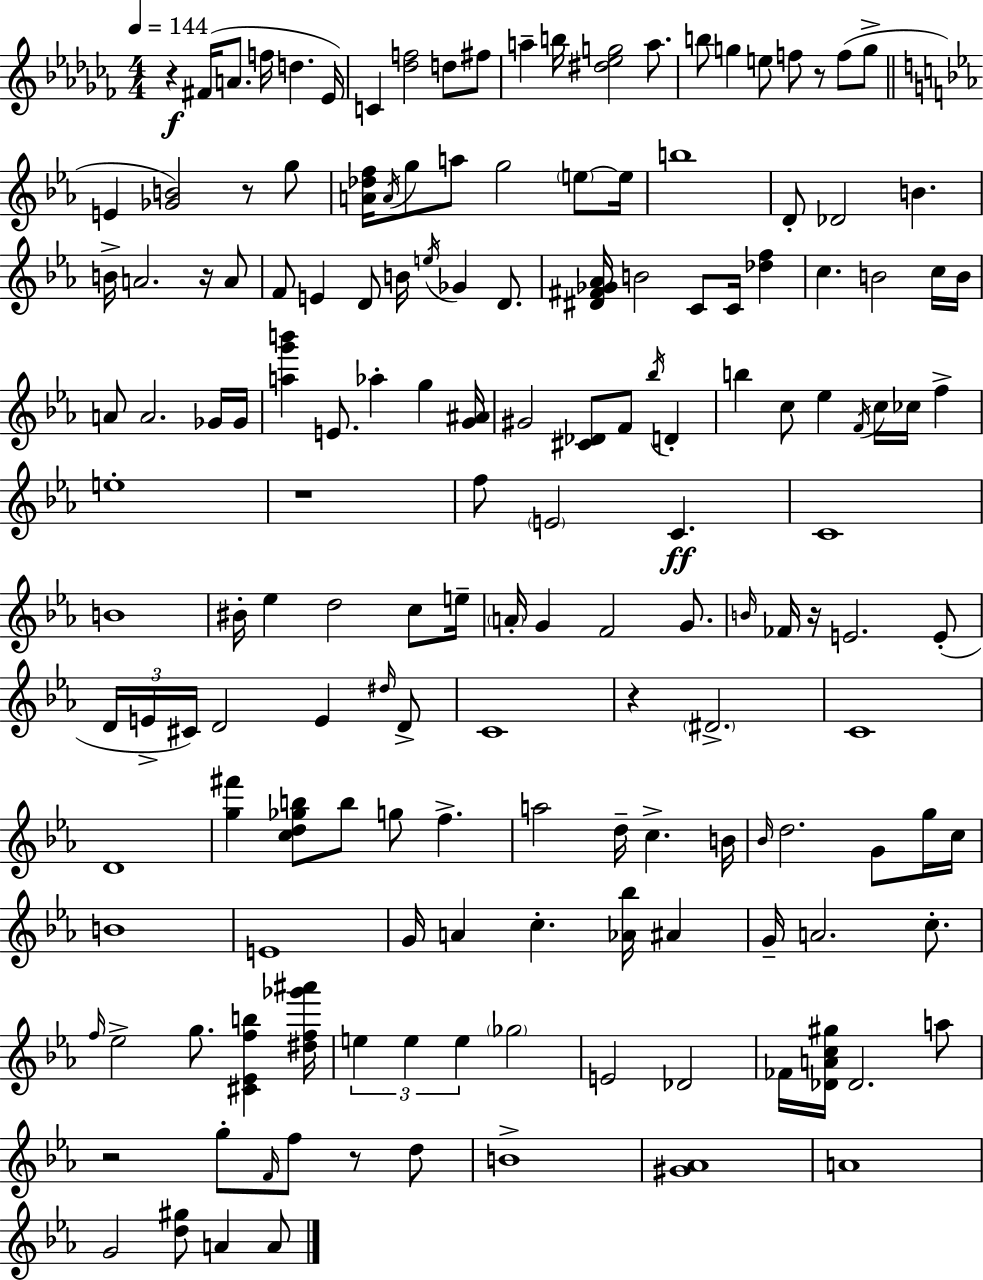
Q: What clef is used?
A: treble